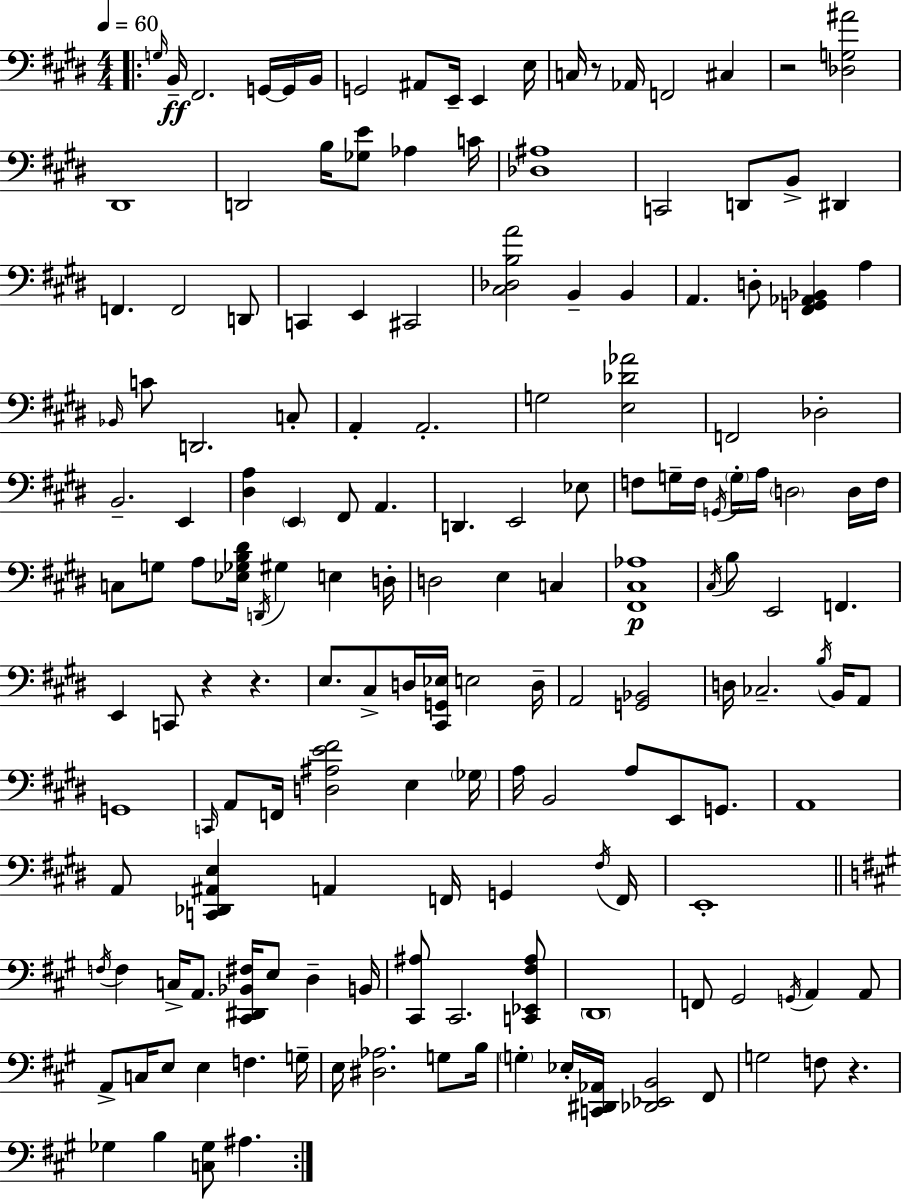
{G3/s} B2/s F#2/h. G2/s G2/s B2/s G2/h A#2/e E2/s E2/q E3/s C3/s R/e Ab2/s F2/h C#3/q R/h [Db3,G3,A#4]/h D#2/w D2/h B3/s [Gb3,E4]/e Ab3/q C4/s [Db3,A#3]/w C2/h D2/e B2/e D#2/q F2/q. F2/h D2/e C2/q E2/q C#2/h [C#3,Db3,B3,A4]/h B2/q B2/q A2/q. D3/e [F#2,G2,Ab2,Bb2]/q A3/q {Bb2/s} C4/e D2/h. C3/e A2/q A2/h. G3/h [E3,Db4,Ab4]/h F2/h Db3/h B2/h. E2/q [D#3,A3]/q E2/q F#2/e A2/q. D2/q. E2/h Eb3/e F3/e G3/s F3/s {G2/s} G3/s A3/s D3/h D3/s F3/s C3/e G3/e A3/e [Eb3,Gb3,B3,D#4]/s {D2/s} G#3/q E3/q D3/s D3/h E3/q C3/q [F#2,C#3,Ab3]/w {C#3/s} B3/e E2/h F2/q. E2/q C2/e R/q R/q. E3/e. C#3/e D3/s [C#2,G2,Eb3]/s E3/h D3/s A2/h [G2,Bb2]/h D3/s Cb3/h. {B3/s} B2/s A2/e G2/w {C2/s} A2/e F2/s [D3,A#3,E4,F#4]/h E3/q Gb3/s A3/s B2/h A3/e E2/e G2/e. A2/w A2/e [C2,Db2,A#2,E3]/q A2/q F2/s G2/q {F#3/s} F2/s E2/w {F3/s} F3/q C3/s A2/e. [C#2,D#2,Bb2,F#3]/s E3/e D3/q B2/s [C#2,A#3]/e C#2/h. [C2,Eb2,F#3,A#3]/e D2/w F2/e G#2/h {G2/s} A2/q A2/e A2/e C3/s E3/e E3/q F3/q. G3/s E3/s [D#3,Ab3]/h. G3/e B3/s G3/q Eb3/s [C2,D#2,Ab2]/s [Db2,Eb2,B2]/h F#2/e G3/h F3/e R/q. Gb3/q B3/q [C3,Gb3]/e A#3/q.